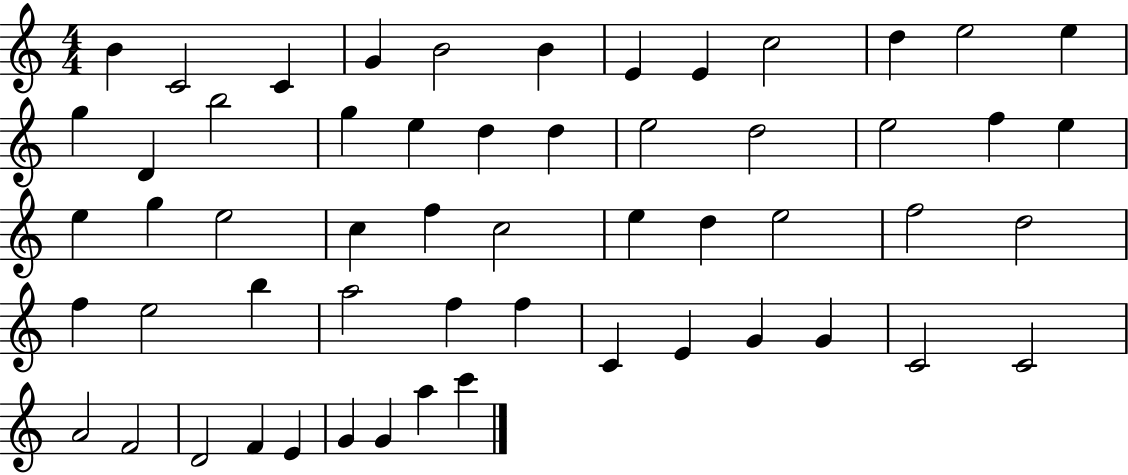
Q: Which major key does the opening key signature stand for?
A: C major